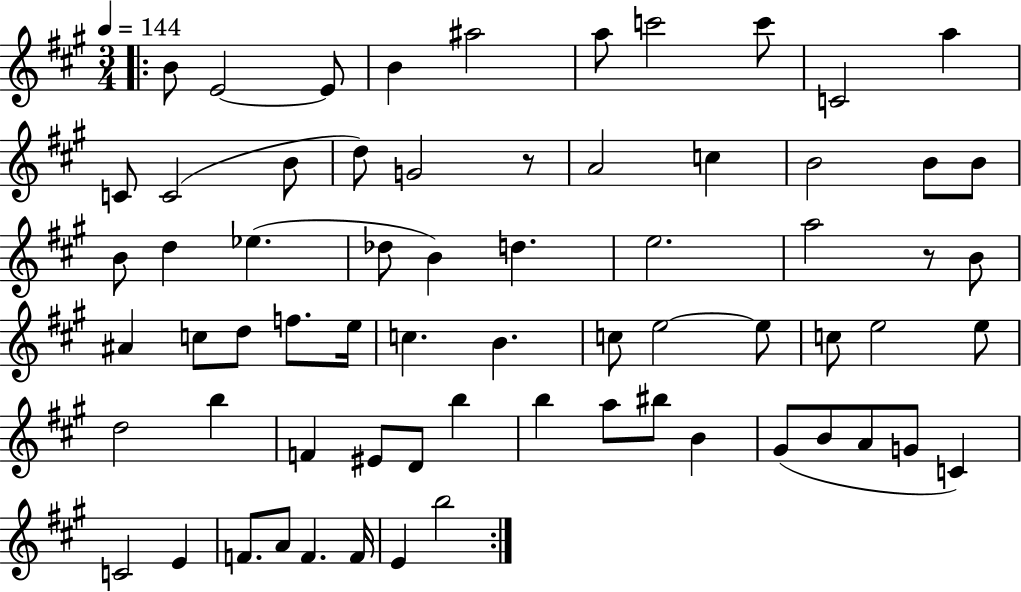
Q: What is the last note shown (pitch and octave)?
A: B5